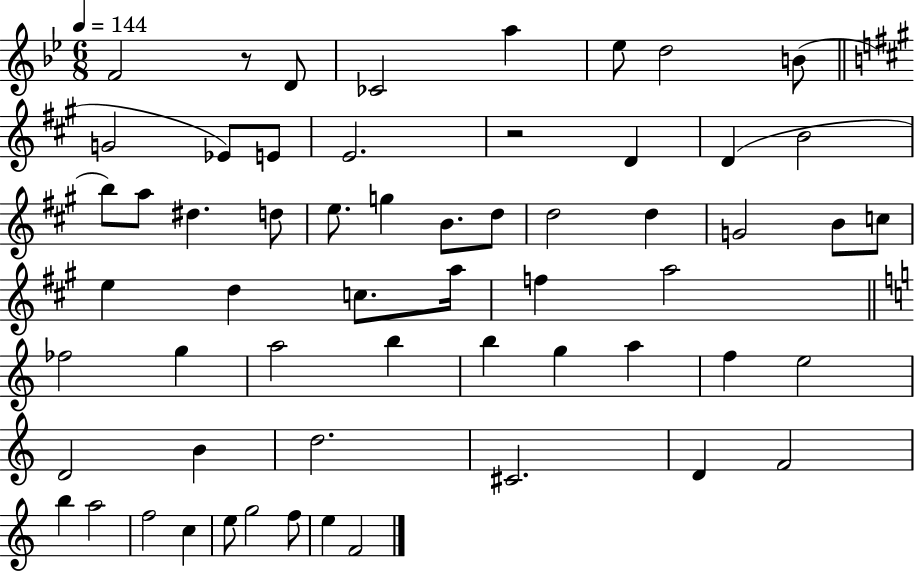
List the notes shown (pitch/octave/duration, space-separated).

F4/h R/e D4/e Cb4/h A5/q Eb5/e D5/h B4/e G4/h Eb4/e E4/e E4/h. R/h D4/q D4/q B4/h B5/e A5/e D#5/q. D5/e E5/e. G5/q B4/e. D5/e D5/h D5/q G4/h B4/e C5/e E5/q D5/q C5/e. A5/s F5/q A5/h Fb5/h G5/q A5/h B5/q B5/q G5/q A5/q F5/q E5/h D4/h B4/q D5/h. C#4/h. D4/q F4/h B5/q A5/h F5/h C5/q E5/e G5/h F5/e E5/q F4/h